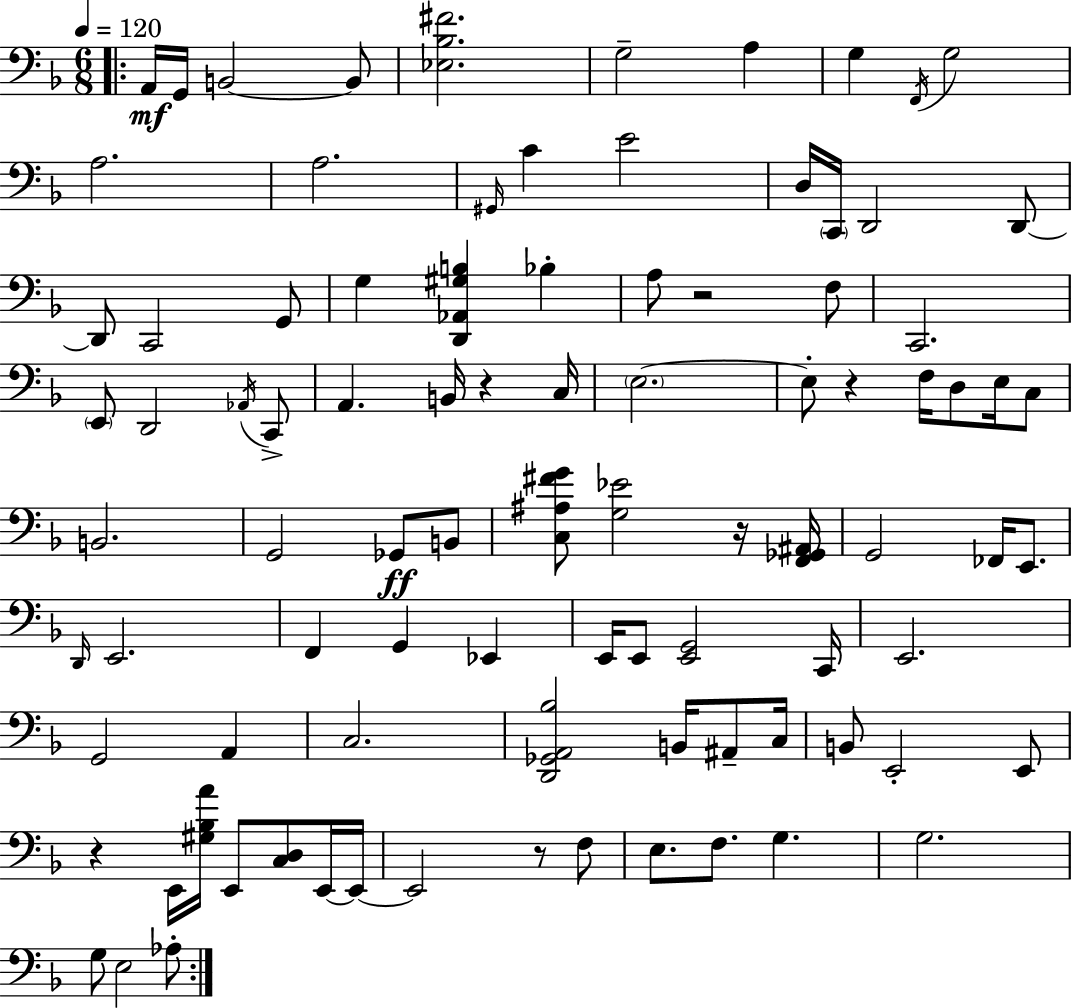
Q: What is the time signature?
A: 6/8